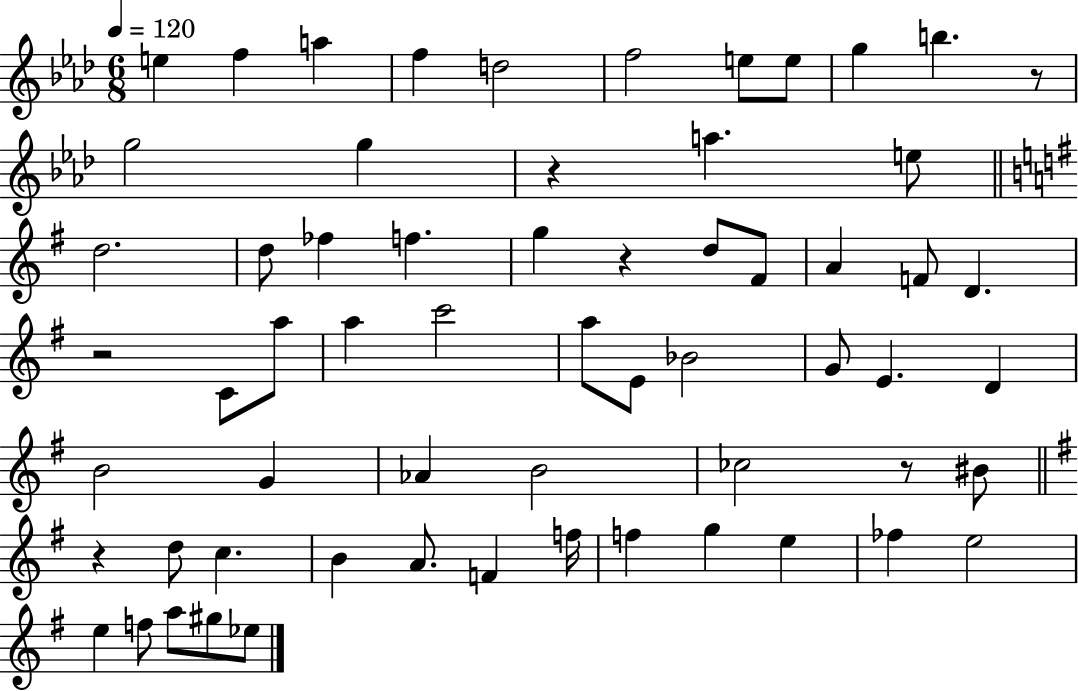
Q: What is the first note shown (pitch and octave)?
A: E5